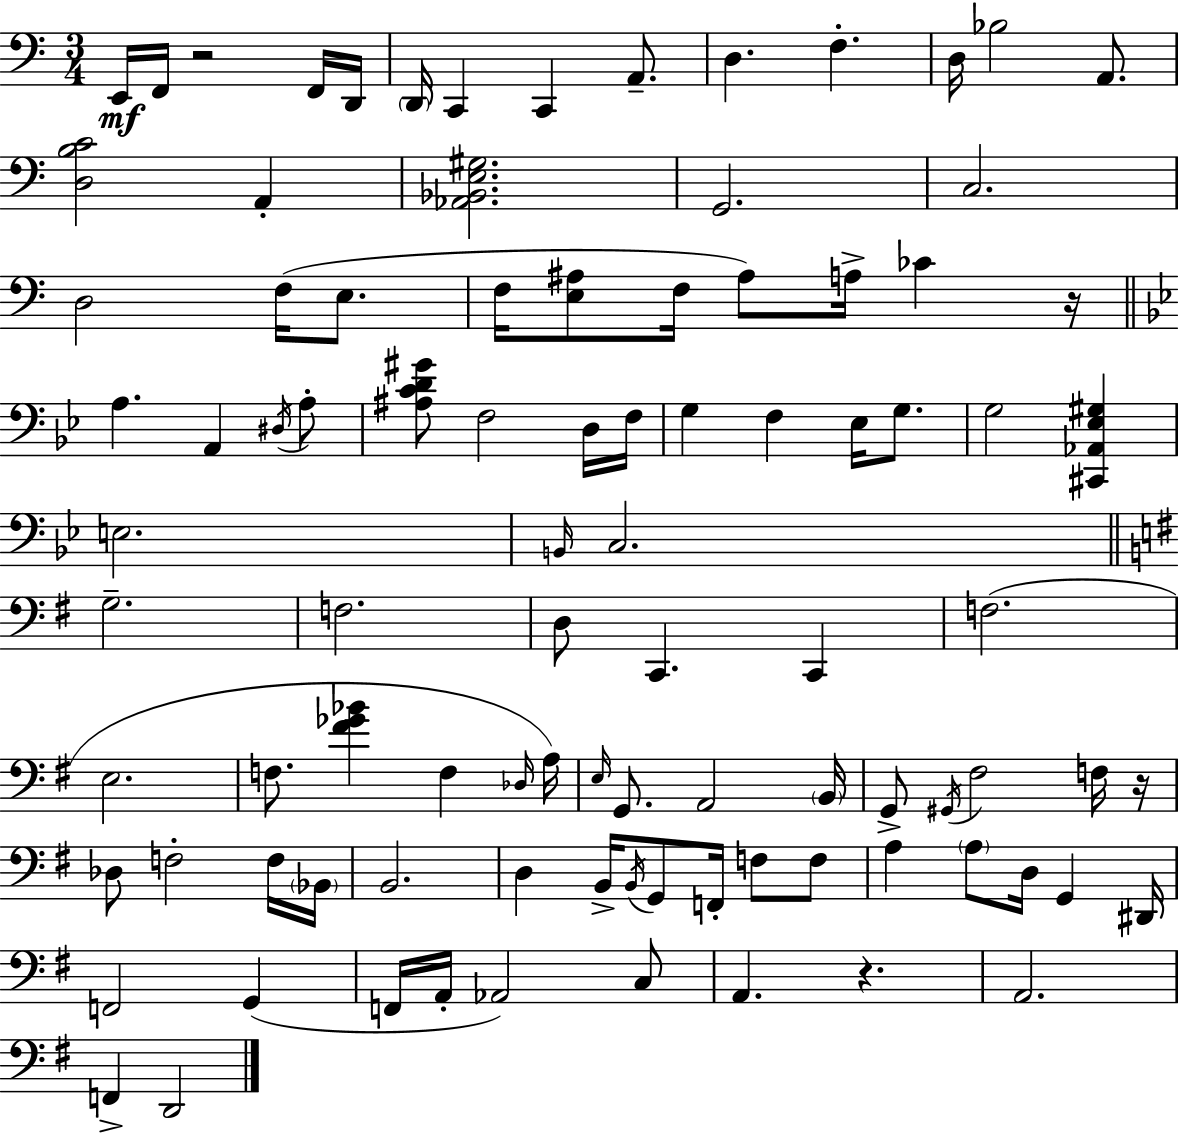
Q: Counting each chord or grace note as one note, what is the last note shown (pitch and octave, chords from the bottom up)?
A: D2